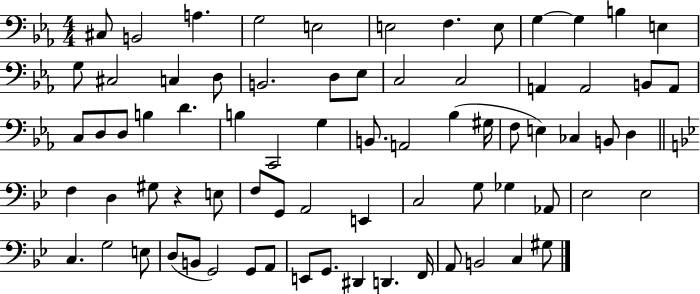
X:1
T:
M:4/4
L:1/8
K:Eb clef=bass
^C, =B,,4 =A,3 | G,4 =E,4 | =E,4 F,3 =E, | G,2- G,2 =B,2 =E,2 |
G, ^C,4 =C,2 D, | =B,,6 D, E, | C,4 C,4 | =A,,2 =A,,4 =B,, =A,, |
C, D, D, =B,2 D3 | =B,2 C,,4 G,2 | =B,,3/2 =A,,4 (_B,2 ^G,/2 | F, =E,2) _C,2 =B,, D,2 ||
K:Bb clef=bass
F,2 D,2 ^G, z2 =E, | F, G,, A,,4 =E,,2 | C,4 G, _G,2 _A,, | E,4 E,4 |
C,3 G,4 =E, | (D, =B,, G,,4) G,, A,, | =E,, G,,3/2 ^D,,2 =D,,3 F,,/2 | A,, =B,,4 C,2 ^G, |]